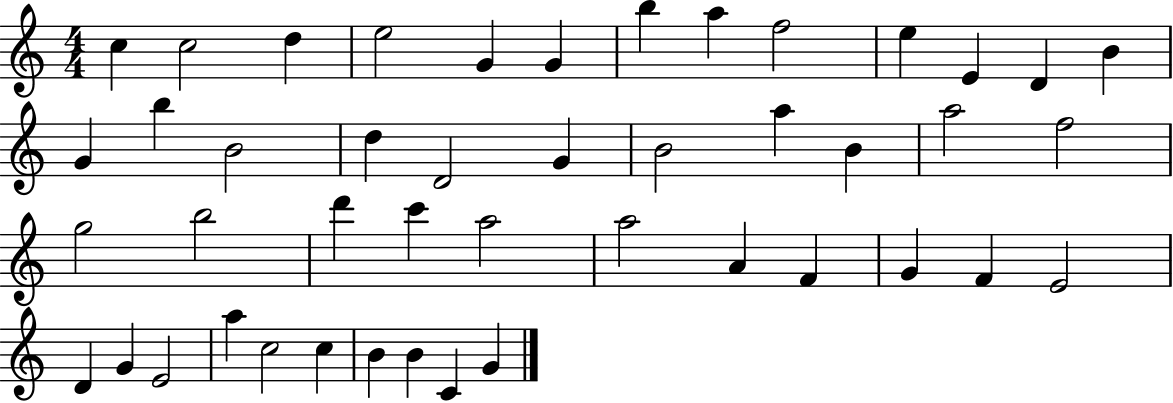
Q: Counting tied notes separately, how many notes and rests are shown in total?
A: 45